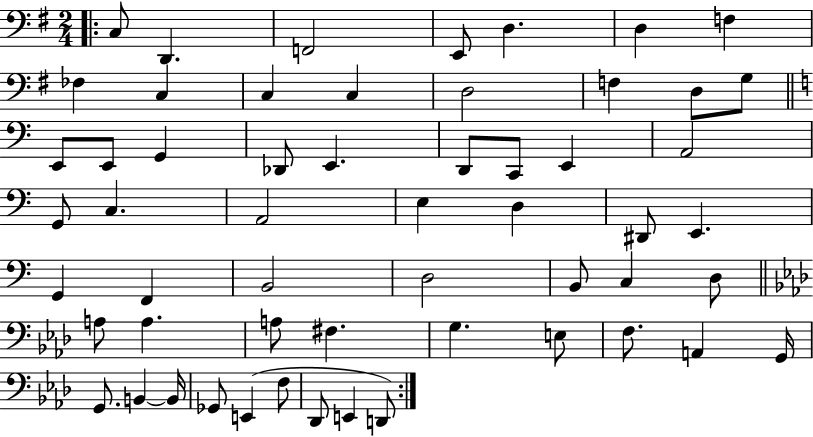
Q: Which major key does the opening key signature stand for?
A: G major